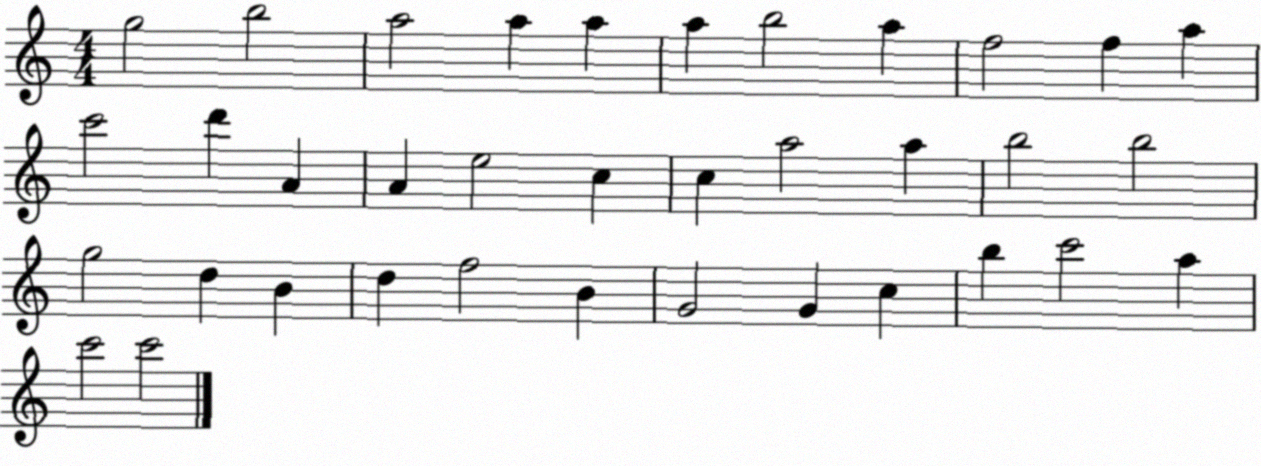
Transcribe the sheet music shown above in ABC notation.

X:1
T:
M:4/4
L:1/8
K:C
g4 b4 | a4 a2 a2 | a2 b4 a2 | f4 f2 a2 |
c'4 d'2 A2 | A2 e4 c2 | c2 a4 a2 | b4 b4 |
g4 d2 B2 | d2 f4 B2 | G4 G2 c2 | b2 c'4 a2 |
c'4 c'4 |]